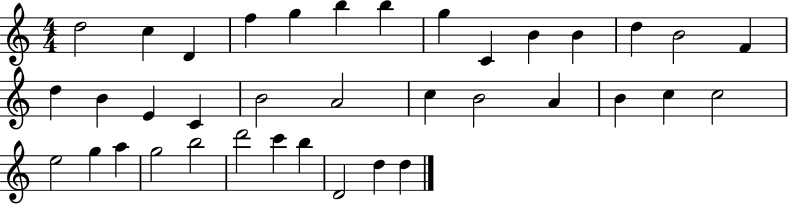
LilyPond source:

{
  \clef treble
  \numericTimeSignature
  \time 4/4
  \key c \major
  d''2 c''4 d'4 | f''4 g''4 b''4 b''4 | g''4 c'4 b'4 b'4 | d''4 b'2 f'4 | \break d''4 b'4 e'4 c'4 | b'2 a'2 | c''4 b'2 a'4 | b'4 c''4 c''2 | \break e''2 g''4 a''4 | g''2 b''2 | d'''2 c'''4 b''4 | d'2 d''4 d''4 | \break \bar "|."
}